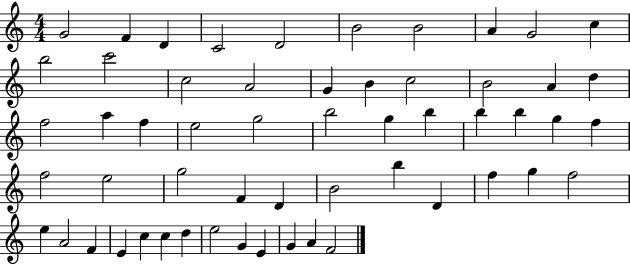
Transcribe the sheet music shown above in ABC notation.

X:1
T:
M:4/4
L:1/8
K:C
G4 F2 D2 | C4 D4 | B4 B4 | A2 G4 c2 |
b4 c'4 | c4 A4 | G2 B2 c4 | B4 A2 d2 |
f4 a2 f2 | e4 g4 | b4 g2 b2 | b2 b2 g2 f2 |
f4 e4 | g4 F2 D2 | B4 b2 D2 | f2 g2 f4 |
e2 A4 F2 | E2 c2 c2 d2 | e4 G2 E2 | G2 A2 F4 |]